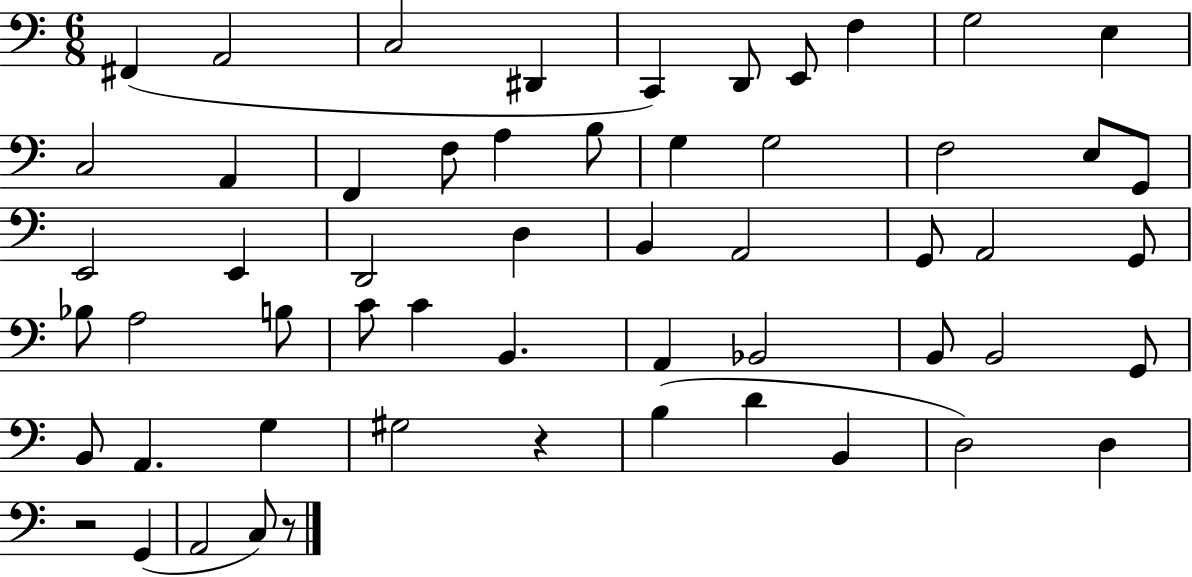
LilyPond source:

{
  \clef bass
  \numericTimeSignature
  \time 6/8
  \key c \major
  fis,4( a,2 | c2 dis,4 | c,4) d,8 e,8 f4 | g2 e4 | \break c2 a,4 | f,4 f8 a4 b8 | g4 g2 | f2 e8 g,8 | \break e,2 e,4 | d,2 d4 | b,4 a,2 | g,8 a,2 g,8 | \break bes8 a2 b8 | c'8 c'4 b,4. | a,4 bes,2 | b,8 b,2 g,8 | \break b,8 a,4. g4 | gis2 r4 | b4( d'4 b,4 | d2) d4 | \break r2 g,4( | a,2 c8) r8 | \bar "|."
}